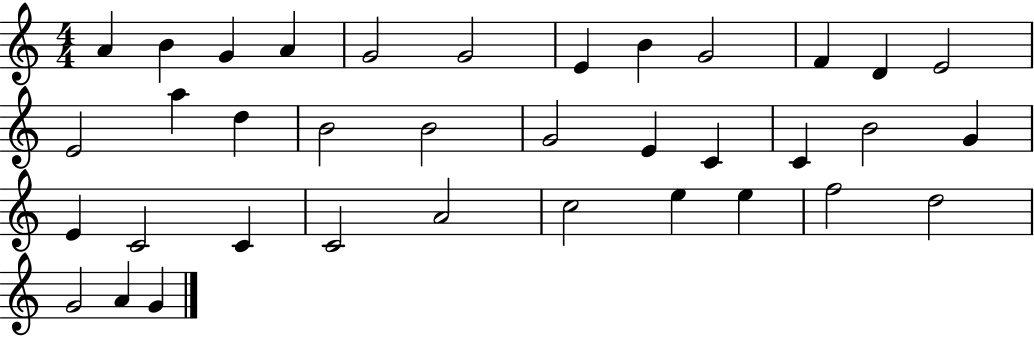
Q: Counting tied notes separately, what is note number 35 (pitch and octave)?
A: A4